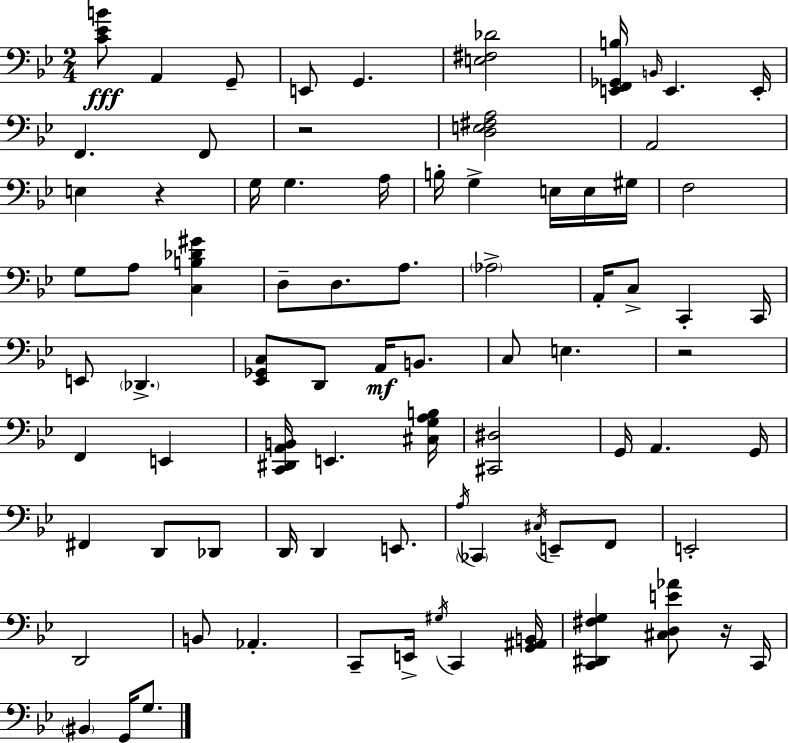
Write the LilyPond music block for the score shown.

{
  \clef bass
  \numericTimeSignature
  \time 2/4
  \key g \minor
  <c' ees' b'>8\fff a,4 g,8-- | e,8 g,4. | <e fis des'>2 | <e, f, ges, b>16 \grace { b,16 } e,4. e,16-. | \break f,4. f,8 | r2 | <d e fis a>2 | a,2 | \break e4 r4 | g16 g4. a16 | b16-. g4-> e16 e16 gis16 | f2 | \break g8 a8 <c b des' gis'>4 | d8-- d8. a8. | \parenthesize aes2-> | a,16-. c8-> c,4-. c,16 | \break e,8 \parenthesize des,4.-> | <ees, ges, c>8 d,8 a,16\mf b,8. | c8 e4. | r2 | \break f,4 e,4 | <c, dis, a, b,>16 e,4. <cis g a b>16 | <cis, dis>2 | g,16 a,4. g,16 | \break fis,4 d,8 des,8 | d,16 d,4 e,8. | \acciaccatura { a16 } \parenthesize ces,4 \acciaccatura { cis16 } e,8-- f,8 | e,2-. | \break d,2 | b,8 aes,4.-. | c,8-- e,16-> \acciaccatura { gis16 } c,4 <g, ais, b,>16 | <c, dis, fis g>4 <cis d e' aes'>8 r16 c,16 | \break \parenthesize bis,4 g,16 g8. | \bar "|."
}